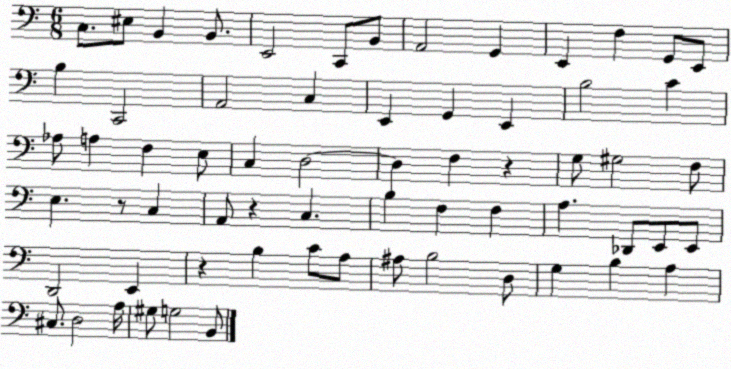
X:1
T:
M:6/8
L:1/8
K:C clef=bass
C,3/2 ^E, B,,2 B,,3/2 | E,,4 C,, B,, | A,,4 G,,2 | E,,2 F,2 G,, E,, |
B,2 C,,4 | A,,4 C,2 | E,,2 G,,2 E,,2 | B,4 C2 |
_A, =A,2 F,2 E, | C,2 D,4- | D,2 F,2 z2 | G, ^G,4 F, |
E,3 z C,2 | A,, z2 C,3 | B,2 F,2 F,2 | A,3 _D,, E,, E,, |
D,,4 E,,2 | z2 B,2 C A, | ^A, B,4 D, | G,2 B,2 A,2 |
^C,3/2 D,4 A,/2 | ^G, =G,4 B,, |]